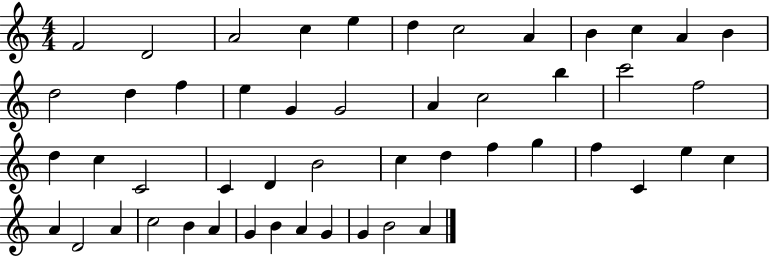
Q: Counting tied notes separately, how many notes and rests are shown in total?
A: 50